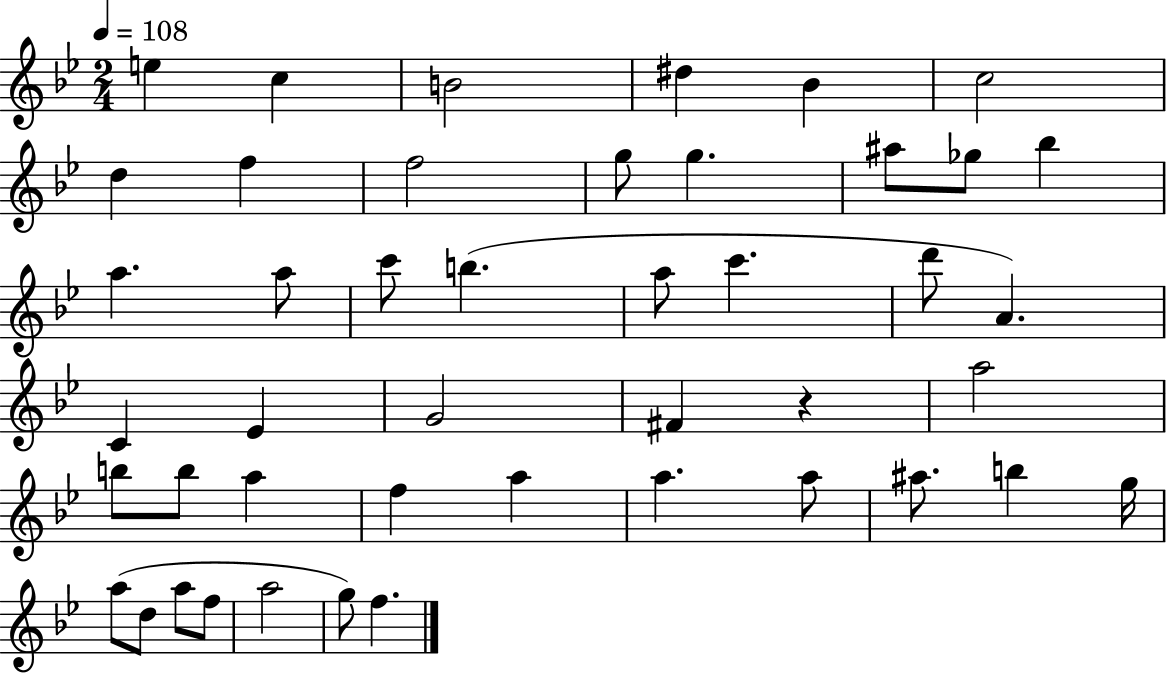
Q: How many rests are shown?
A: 1